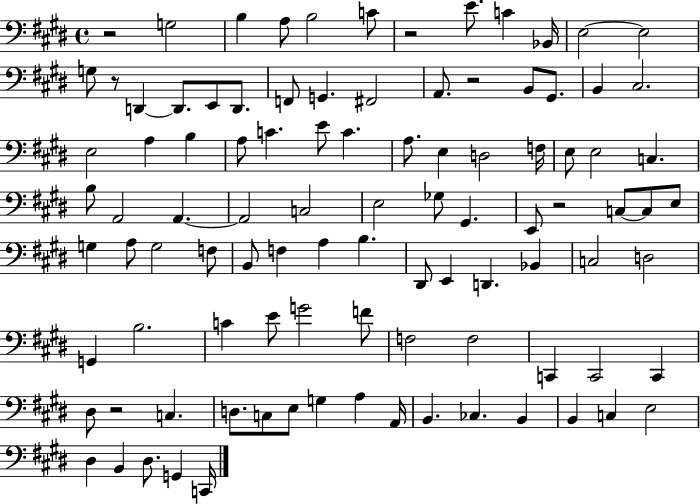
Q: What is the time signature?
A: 4/4